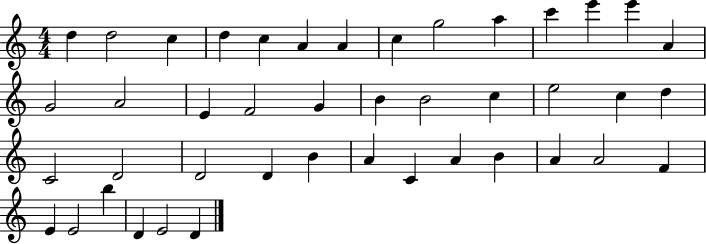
X:1
T:
M:4/4
L:1/8
K:C
d2 d4 c2 | d2 c2 A2 A2 | c2 g4 a2 | c'2 e'2 e'2 A2 |
G4 A4 | E2 F4 G2 | B2 B4 c2 | e4 c2 d2 |
C4 D4 | D4 D2 B2 | A2 C2 A2 B2 | A2 A4 F2 |
E2 E4 b2 | D2 E4 D2 |]